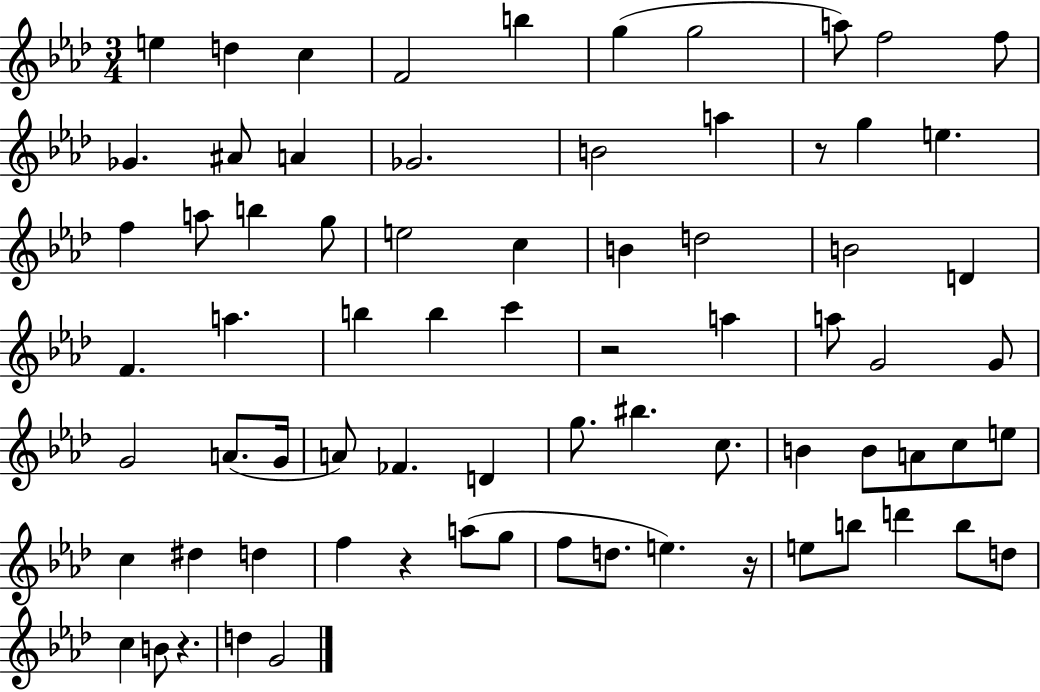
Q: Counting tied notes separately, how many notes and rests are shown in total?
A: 74